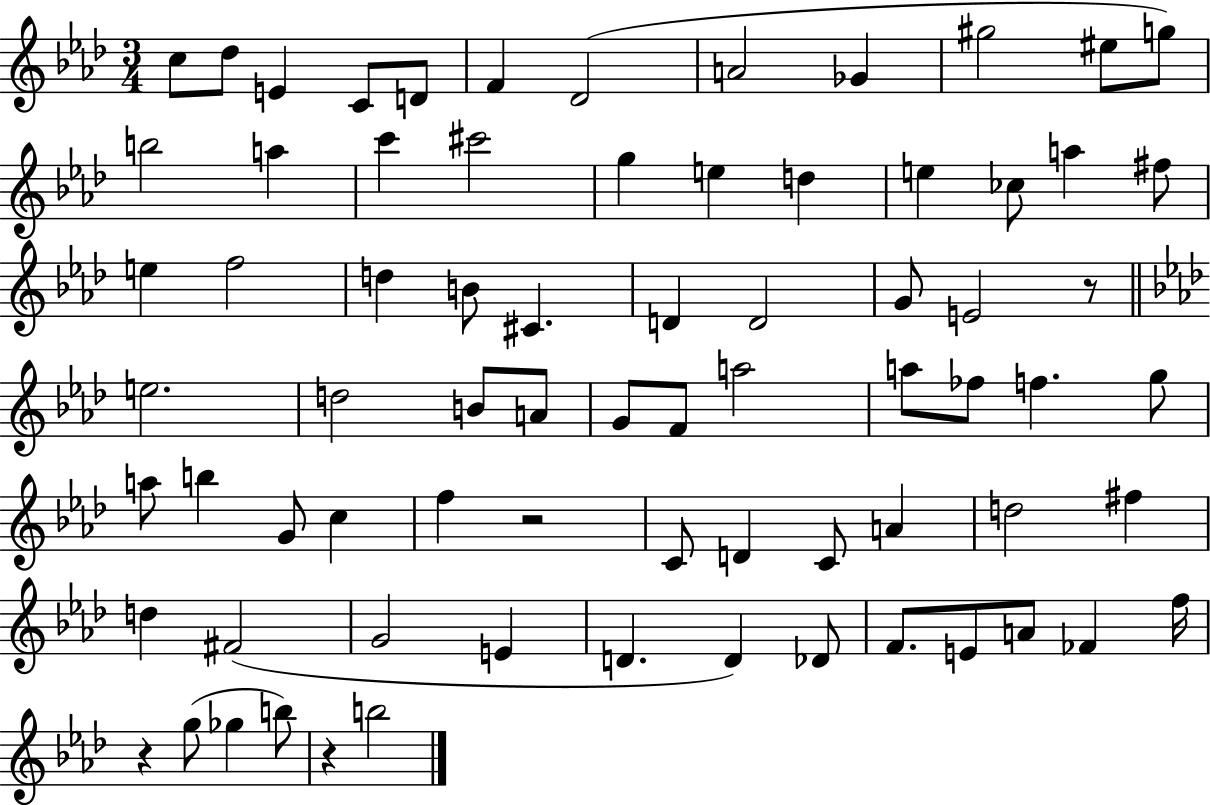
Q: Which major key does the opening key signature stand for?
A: Ab major